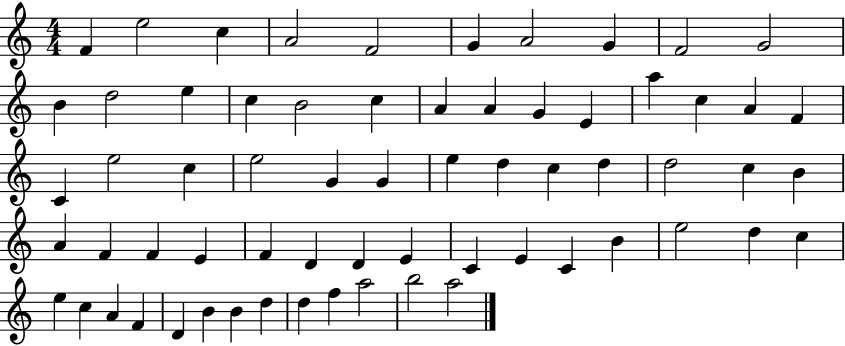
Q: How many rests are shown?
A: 0